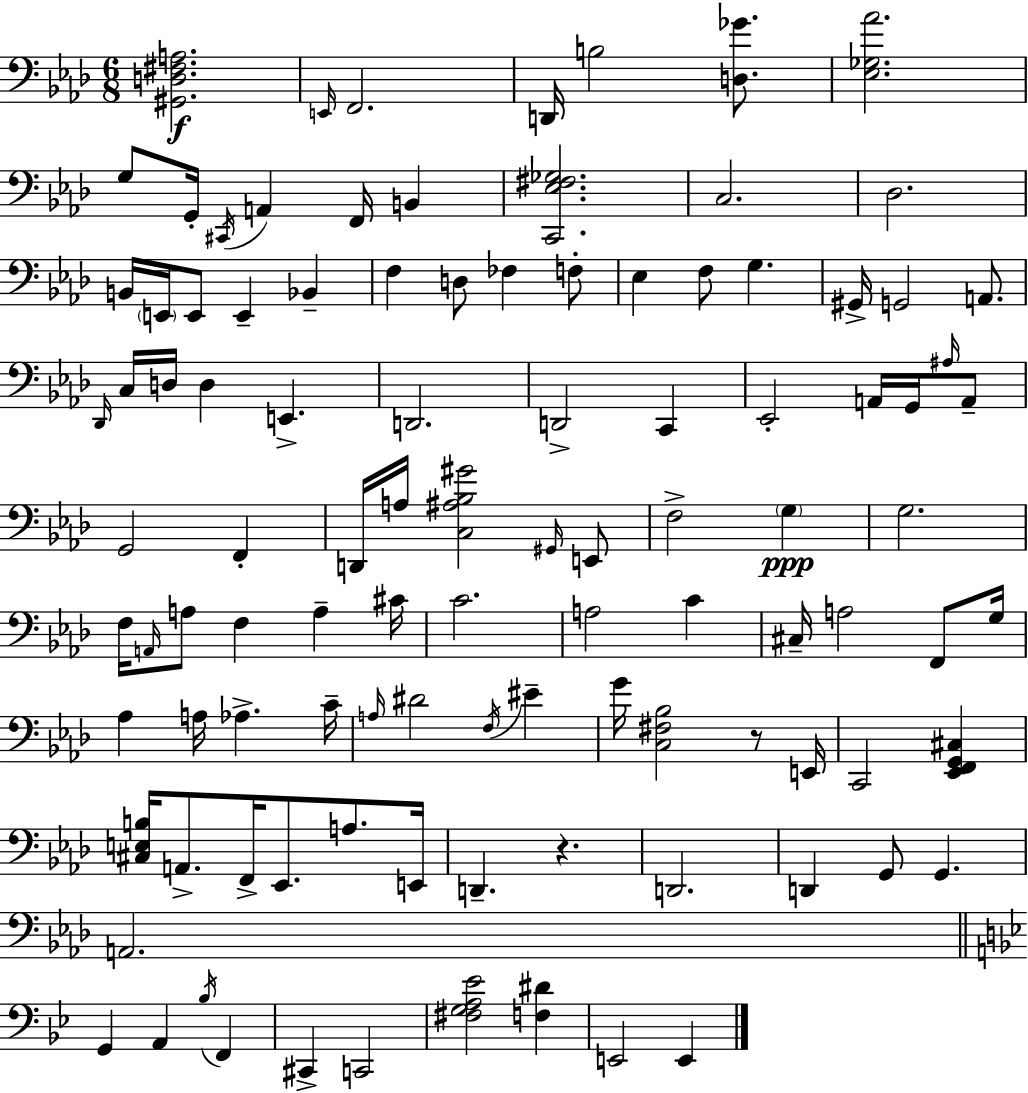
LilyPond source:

{
  \clef bass
  \numericTimeSignature
  \time 6/8
  \key f \minor
  <gis, d fis a>2.\f | \grace { e,16 } f,2. | d,16 b2 <d ges'>8. | <ees ges aes'>2. | \break g8 g,16-. \acciaccatura { cis,16 } a,4 f,16 b,4 | <c, ees fis ges>2. | c2. | des2. | \break b,16 \parenthesize e,16 e,8 e,4-- bes,4-- | f4 d8 fes4 f8-. | ees4 f8 g4. | gis,16-> g,2 a,8. | \break \grace { des,16 } c16 d16 d4 e,4.-> | d,2. | d,2-> c,4 | ees,2-. a,16 g,16 \grace { ais16 } a,8-- | \break g,2 f,4-. | d,16 a16 <c ais bes gis'>2 \grace { gis,16 } e,8 | f2-> \parenthesize g4\ppp | g2. | \break f16 \grace { a,16 } a8 f4 a4-- cis'16 | c'2. | a2 c'4 | cis16-- a2 f,8 g16 | \break aes4 a16 aes4.-> c'16-- | \grace { a16 } dis'2 \acciaccatura { f16 } eis'4-- | g'16 <c fis bes>2 r8 e,16 | c,2 <ees, f, g, cis>4 | \break <cis e b>16 a,8.-> f,16-> ees,8. a8. e,16 | d,4.-- r4. | d,2. | d,4 g,8 g,4. | \break a,2. | \bar "||" \break \key bes \major g,4 a,4 \acciaccatura { bes16 } f,4 | cis,4-> c,2 | <fis g a ees'>2 <f dis'>4 | e,2 e,4 | \break \bar "|."
}